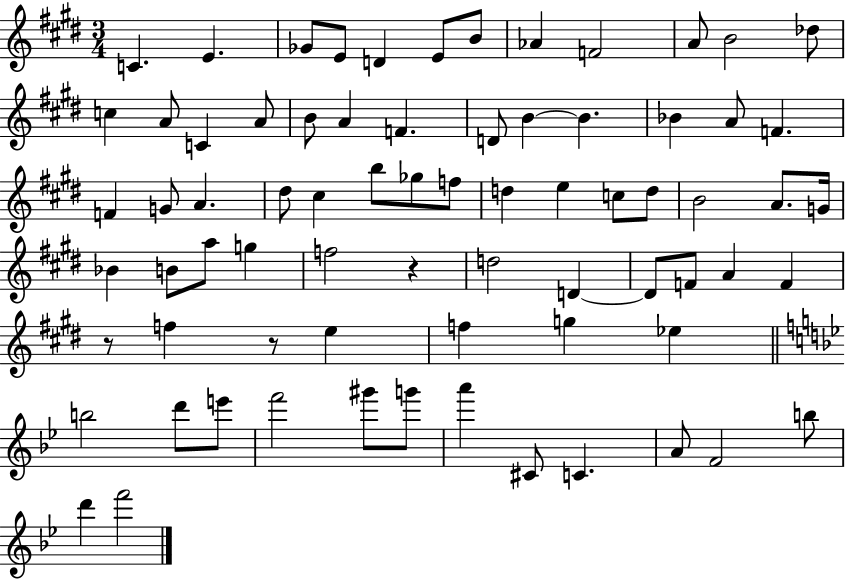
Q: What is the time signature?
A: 3/4